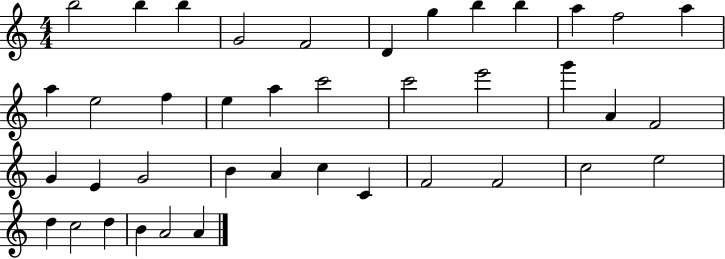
{
  \clef treble
  \numericTimeSignature
  \time 4/4
  \key c \major
  b''2 b''4 b''4 | g'2 f'2 | d'4 g''4 b''4 b''4 | a''4 f''2 a''4 | \break a''4 e''2 f''4 | e''4 a''4 c'''2 | c'''2 e'''2 | g'''4 a'4 f'2 | \break g'4 e'4 g'2 | b'4 a'4 c''4 c'4 | f'2 f'2 | c''2 e''2 | \break d''4 c''2 d''4 | b'4 a'2 a'4 | \bar "|."
}